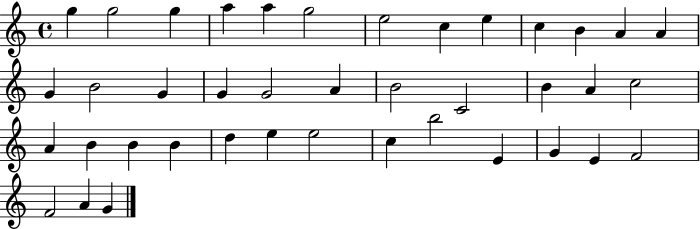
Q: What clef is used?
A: treble